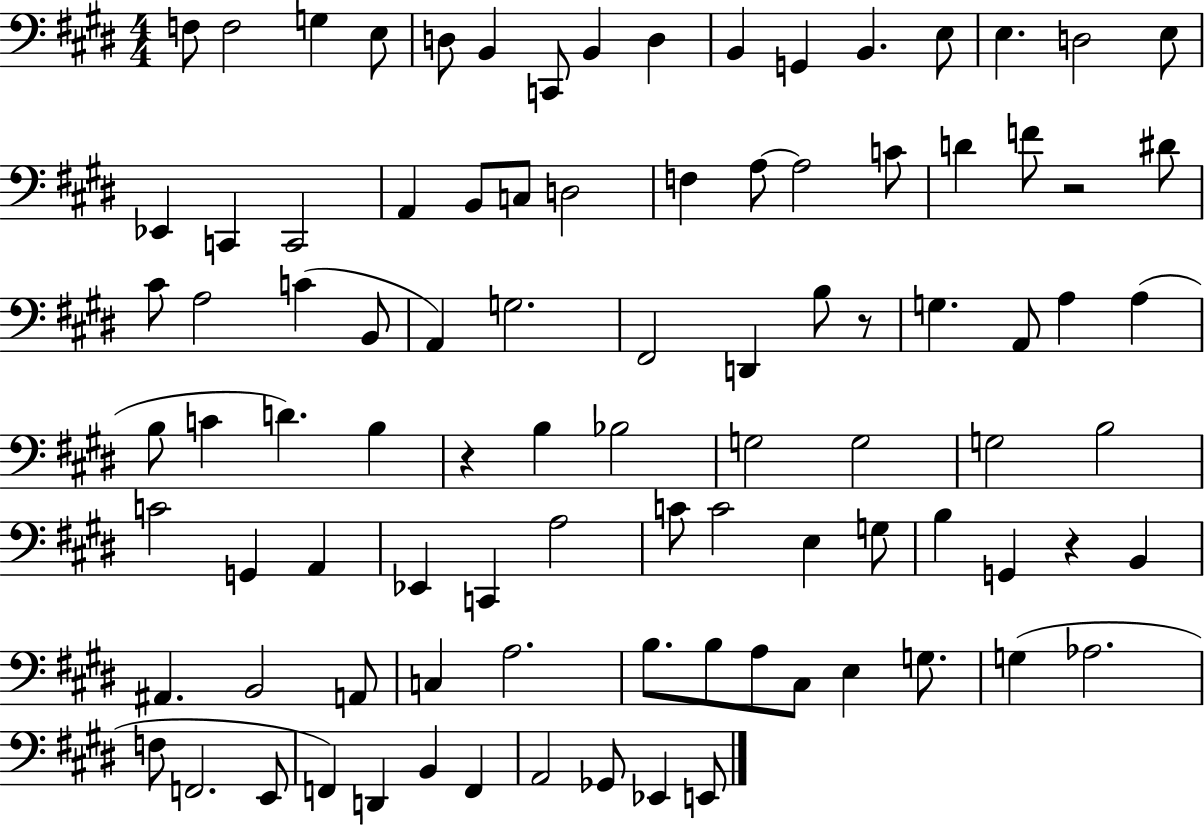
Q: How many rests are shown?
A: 4